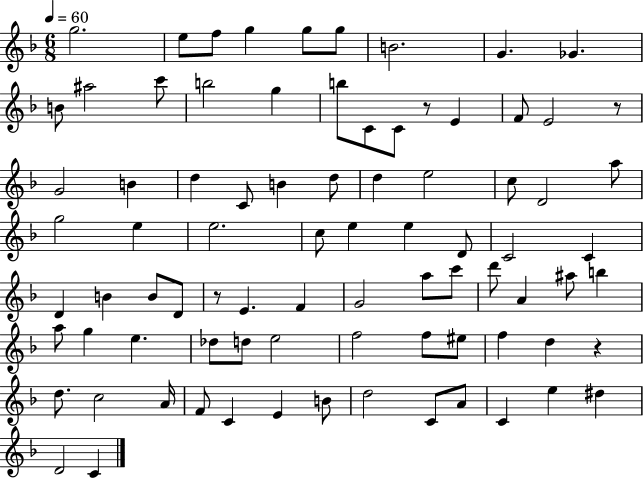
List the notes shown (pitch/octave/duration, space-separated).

G5/h. E5/e F5/e G5/q G5/e G5/e B4/h. G4/q. Gb4/q. B4/e A#5/h C6/e B5/h G5/q B5/e C4/e C4/e R/e E4/q F4/e E4/h R/e G4/h B4/q D5/q C4/e B4/q D5/e D5/q E5/h C5/e D4/h A5/e G5/h E5/q E5/h. C5/e E5/q E5/q D4/e C4/h C4/q D4/q B4/q B4/e D4/e R/e E4/q. F4/q G4/h A5/e C6/e D6/e A4/q A#5/e B5/q A5/e G5/q E5/q. Db5/e D5/e E5/h F5/h F5/e E#5/e F5/q D5/q R/q D5/e. C5/h A4/s F4/e C4/q E4/q B4/e D5/h C4/e A4/e C4/q E5/q D#5/q D4/h C4/q